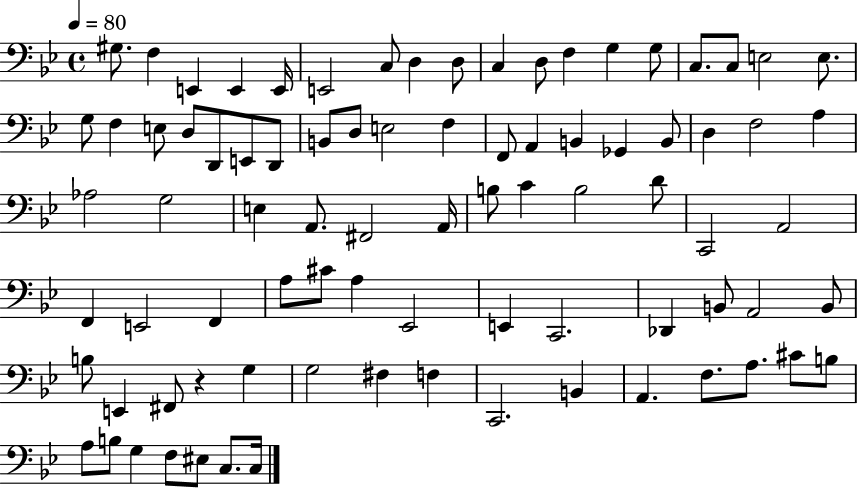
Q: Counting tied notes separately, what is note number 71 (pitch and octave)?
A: B2